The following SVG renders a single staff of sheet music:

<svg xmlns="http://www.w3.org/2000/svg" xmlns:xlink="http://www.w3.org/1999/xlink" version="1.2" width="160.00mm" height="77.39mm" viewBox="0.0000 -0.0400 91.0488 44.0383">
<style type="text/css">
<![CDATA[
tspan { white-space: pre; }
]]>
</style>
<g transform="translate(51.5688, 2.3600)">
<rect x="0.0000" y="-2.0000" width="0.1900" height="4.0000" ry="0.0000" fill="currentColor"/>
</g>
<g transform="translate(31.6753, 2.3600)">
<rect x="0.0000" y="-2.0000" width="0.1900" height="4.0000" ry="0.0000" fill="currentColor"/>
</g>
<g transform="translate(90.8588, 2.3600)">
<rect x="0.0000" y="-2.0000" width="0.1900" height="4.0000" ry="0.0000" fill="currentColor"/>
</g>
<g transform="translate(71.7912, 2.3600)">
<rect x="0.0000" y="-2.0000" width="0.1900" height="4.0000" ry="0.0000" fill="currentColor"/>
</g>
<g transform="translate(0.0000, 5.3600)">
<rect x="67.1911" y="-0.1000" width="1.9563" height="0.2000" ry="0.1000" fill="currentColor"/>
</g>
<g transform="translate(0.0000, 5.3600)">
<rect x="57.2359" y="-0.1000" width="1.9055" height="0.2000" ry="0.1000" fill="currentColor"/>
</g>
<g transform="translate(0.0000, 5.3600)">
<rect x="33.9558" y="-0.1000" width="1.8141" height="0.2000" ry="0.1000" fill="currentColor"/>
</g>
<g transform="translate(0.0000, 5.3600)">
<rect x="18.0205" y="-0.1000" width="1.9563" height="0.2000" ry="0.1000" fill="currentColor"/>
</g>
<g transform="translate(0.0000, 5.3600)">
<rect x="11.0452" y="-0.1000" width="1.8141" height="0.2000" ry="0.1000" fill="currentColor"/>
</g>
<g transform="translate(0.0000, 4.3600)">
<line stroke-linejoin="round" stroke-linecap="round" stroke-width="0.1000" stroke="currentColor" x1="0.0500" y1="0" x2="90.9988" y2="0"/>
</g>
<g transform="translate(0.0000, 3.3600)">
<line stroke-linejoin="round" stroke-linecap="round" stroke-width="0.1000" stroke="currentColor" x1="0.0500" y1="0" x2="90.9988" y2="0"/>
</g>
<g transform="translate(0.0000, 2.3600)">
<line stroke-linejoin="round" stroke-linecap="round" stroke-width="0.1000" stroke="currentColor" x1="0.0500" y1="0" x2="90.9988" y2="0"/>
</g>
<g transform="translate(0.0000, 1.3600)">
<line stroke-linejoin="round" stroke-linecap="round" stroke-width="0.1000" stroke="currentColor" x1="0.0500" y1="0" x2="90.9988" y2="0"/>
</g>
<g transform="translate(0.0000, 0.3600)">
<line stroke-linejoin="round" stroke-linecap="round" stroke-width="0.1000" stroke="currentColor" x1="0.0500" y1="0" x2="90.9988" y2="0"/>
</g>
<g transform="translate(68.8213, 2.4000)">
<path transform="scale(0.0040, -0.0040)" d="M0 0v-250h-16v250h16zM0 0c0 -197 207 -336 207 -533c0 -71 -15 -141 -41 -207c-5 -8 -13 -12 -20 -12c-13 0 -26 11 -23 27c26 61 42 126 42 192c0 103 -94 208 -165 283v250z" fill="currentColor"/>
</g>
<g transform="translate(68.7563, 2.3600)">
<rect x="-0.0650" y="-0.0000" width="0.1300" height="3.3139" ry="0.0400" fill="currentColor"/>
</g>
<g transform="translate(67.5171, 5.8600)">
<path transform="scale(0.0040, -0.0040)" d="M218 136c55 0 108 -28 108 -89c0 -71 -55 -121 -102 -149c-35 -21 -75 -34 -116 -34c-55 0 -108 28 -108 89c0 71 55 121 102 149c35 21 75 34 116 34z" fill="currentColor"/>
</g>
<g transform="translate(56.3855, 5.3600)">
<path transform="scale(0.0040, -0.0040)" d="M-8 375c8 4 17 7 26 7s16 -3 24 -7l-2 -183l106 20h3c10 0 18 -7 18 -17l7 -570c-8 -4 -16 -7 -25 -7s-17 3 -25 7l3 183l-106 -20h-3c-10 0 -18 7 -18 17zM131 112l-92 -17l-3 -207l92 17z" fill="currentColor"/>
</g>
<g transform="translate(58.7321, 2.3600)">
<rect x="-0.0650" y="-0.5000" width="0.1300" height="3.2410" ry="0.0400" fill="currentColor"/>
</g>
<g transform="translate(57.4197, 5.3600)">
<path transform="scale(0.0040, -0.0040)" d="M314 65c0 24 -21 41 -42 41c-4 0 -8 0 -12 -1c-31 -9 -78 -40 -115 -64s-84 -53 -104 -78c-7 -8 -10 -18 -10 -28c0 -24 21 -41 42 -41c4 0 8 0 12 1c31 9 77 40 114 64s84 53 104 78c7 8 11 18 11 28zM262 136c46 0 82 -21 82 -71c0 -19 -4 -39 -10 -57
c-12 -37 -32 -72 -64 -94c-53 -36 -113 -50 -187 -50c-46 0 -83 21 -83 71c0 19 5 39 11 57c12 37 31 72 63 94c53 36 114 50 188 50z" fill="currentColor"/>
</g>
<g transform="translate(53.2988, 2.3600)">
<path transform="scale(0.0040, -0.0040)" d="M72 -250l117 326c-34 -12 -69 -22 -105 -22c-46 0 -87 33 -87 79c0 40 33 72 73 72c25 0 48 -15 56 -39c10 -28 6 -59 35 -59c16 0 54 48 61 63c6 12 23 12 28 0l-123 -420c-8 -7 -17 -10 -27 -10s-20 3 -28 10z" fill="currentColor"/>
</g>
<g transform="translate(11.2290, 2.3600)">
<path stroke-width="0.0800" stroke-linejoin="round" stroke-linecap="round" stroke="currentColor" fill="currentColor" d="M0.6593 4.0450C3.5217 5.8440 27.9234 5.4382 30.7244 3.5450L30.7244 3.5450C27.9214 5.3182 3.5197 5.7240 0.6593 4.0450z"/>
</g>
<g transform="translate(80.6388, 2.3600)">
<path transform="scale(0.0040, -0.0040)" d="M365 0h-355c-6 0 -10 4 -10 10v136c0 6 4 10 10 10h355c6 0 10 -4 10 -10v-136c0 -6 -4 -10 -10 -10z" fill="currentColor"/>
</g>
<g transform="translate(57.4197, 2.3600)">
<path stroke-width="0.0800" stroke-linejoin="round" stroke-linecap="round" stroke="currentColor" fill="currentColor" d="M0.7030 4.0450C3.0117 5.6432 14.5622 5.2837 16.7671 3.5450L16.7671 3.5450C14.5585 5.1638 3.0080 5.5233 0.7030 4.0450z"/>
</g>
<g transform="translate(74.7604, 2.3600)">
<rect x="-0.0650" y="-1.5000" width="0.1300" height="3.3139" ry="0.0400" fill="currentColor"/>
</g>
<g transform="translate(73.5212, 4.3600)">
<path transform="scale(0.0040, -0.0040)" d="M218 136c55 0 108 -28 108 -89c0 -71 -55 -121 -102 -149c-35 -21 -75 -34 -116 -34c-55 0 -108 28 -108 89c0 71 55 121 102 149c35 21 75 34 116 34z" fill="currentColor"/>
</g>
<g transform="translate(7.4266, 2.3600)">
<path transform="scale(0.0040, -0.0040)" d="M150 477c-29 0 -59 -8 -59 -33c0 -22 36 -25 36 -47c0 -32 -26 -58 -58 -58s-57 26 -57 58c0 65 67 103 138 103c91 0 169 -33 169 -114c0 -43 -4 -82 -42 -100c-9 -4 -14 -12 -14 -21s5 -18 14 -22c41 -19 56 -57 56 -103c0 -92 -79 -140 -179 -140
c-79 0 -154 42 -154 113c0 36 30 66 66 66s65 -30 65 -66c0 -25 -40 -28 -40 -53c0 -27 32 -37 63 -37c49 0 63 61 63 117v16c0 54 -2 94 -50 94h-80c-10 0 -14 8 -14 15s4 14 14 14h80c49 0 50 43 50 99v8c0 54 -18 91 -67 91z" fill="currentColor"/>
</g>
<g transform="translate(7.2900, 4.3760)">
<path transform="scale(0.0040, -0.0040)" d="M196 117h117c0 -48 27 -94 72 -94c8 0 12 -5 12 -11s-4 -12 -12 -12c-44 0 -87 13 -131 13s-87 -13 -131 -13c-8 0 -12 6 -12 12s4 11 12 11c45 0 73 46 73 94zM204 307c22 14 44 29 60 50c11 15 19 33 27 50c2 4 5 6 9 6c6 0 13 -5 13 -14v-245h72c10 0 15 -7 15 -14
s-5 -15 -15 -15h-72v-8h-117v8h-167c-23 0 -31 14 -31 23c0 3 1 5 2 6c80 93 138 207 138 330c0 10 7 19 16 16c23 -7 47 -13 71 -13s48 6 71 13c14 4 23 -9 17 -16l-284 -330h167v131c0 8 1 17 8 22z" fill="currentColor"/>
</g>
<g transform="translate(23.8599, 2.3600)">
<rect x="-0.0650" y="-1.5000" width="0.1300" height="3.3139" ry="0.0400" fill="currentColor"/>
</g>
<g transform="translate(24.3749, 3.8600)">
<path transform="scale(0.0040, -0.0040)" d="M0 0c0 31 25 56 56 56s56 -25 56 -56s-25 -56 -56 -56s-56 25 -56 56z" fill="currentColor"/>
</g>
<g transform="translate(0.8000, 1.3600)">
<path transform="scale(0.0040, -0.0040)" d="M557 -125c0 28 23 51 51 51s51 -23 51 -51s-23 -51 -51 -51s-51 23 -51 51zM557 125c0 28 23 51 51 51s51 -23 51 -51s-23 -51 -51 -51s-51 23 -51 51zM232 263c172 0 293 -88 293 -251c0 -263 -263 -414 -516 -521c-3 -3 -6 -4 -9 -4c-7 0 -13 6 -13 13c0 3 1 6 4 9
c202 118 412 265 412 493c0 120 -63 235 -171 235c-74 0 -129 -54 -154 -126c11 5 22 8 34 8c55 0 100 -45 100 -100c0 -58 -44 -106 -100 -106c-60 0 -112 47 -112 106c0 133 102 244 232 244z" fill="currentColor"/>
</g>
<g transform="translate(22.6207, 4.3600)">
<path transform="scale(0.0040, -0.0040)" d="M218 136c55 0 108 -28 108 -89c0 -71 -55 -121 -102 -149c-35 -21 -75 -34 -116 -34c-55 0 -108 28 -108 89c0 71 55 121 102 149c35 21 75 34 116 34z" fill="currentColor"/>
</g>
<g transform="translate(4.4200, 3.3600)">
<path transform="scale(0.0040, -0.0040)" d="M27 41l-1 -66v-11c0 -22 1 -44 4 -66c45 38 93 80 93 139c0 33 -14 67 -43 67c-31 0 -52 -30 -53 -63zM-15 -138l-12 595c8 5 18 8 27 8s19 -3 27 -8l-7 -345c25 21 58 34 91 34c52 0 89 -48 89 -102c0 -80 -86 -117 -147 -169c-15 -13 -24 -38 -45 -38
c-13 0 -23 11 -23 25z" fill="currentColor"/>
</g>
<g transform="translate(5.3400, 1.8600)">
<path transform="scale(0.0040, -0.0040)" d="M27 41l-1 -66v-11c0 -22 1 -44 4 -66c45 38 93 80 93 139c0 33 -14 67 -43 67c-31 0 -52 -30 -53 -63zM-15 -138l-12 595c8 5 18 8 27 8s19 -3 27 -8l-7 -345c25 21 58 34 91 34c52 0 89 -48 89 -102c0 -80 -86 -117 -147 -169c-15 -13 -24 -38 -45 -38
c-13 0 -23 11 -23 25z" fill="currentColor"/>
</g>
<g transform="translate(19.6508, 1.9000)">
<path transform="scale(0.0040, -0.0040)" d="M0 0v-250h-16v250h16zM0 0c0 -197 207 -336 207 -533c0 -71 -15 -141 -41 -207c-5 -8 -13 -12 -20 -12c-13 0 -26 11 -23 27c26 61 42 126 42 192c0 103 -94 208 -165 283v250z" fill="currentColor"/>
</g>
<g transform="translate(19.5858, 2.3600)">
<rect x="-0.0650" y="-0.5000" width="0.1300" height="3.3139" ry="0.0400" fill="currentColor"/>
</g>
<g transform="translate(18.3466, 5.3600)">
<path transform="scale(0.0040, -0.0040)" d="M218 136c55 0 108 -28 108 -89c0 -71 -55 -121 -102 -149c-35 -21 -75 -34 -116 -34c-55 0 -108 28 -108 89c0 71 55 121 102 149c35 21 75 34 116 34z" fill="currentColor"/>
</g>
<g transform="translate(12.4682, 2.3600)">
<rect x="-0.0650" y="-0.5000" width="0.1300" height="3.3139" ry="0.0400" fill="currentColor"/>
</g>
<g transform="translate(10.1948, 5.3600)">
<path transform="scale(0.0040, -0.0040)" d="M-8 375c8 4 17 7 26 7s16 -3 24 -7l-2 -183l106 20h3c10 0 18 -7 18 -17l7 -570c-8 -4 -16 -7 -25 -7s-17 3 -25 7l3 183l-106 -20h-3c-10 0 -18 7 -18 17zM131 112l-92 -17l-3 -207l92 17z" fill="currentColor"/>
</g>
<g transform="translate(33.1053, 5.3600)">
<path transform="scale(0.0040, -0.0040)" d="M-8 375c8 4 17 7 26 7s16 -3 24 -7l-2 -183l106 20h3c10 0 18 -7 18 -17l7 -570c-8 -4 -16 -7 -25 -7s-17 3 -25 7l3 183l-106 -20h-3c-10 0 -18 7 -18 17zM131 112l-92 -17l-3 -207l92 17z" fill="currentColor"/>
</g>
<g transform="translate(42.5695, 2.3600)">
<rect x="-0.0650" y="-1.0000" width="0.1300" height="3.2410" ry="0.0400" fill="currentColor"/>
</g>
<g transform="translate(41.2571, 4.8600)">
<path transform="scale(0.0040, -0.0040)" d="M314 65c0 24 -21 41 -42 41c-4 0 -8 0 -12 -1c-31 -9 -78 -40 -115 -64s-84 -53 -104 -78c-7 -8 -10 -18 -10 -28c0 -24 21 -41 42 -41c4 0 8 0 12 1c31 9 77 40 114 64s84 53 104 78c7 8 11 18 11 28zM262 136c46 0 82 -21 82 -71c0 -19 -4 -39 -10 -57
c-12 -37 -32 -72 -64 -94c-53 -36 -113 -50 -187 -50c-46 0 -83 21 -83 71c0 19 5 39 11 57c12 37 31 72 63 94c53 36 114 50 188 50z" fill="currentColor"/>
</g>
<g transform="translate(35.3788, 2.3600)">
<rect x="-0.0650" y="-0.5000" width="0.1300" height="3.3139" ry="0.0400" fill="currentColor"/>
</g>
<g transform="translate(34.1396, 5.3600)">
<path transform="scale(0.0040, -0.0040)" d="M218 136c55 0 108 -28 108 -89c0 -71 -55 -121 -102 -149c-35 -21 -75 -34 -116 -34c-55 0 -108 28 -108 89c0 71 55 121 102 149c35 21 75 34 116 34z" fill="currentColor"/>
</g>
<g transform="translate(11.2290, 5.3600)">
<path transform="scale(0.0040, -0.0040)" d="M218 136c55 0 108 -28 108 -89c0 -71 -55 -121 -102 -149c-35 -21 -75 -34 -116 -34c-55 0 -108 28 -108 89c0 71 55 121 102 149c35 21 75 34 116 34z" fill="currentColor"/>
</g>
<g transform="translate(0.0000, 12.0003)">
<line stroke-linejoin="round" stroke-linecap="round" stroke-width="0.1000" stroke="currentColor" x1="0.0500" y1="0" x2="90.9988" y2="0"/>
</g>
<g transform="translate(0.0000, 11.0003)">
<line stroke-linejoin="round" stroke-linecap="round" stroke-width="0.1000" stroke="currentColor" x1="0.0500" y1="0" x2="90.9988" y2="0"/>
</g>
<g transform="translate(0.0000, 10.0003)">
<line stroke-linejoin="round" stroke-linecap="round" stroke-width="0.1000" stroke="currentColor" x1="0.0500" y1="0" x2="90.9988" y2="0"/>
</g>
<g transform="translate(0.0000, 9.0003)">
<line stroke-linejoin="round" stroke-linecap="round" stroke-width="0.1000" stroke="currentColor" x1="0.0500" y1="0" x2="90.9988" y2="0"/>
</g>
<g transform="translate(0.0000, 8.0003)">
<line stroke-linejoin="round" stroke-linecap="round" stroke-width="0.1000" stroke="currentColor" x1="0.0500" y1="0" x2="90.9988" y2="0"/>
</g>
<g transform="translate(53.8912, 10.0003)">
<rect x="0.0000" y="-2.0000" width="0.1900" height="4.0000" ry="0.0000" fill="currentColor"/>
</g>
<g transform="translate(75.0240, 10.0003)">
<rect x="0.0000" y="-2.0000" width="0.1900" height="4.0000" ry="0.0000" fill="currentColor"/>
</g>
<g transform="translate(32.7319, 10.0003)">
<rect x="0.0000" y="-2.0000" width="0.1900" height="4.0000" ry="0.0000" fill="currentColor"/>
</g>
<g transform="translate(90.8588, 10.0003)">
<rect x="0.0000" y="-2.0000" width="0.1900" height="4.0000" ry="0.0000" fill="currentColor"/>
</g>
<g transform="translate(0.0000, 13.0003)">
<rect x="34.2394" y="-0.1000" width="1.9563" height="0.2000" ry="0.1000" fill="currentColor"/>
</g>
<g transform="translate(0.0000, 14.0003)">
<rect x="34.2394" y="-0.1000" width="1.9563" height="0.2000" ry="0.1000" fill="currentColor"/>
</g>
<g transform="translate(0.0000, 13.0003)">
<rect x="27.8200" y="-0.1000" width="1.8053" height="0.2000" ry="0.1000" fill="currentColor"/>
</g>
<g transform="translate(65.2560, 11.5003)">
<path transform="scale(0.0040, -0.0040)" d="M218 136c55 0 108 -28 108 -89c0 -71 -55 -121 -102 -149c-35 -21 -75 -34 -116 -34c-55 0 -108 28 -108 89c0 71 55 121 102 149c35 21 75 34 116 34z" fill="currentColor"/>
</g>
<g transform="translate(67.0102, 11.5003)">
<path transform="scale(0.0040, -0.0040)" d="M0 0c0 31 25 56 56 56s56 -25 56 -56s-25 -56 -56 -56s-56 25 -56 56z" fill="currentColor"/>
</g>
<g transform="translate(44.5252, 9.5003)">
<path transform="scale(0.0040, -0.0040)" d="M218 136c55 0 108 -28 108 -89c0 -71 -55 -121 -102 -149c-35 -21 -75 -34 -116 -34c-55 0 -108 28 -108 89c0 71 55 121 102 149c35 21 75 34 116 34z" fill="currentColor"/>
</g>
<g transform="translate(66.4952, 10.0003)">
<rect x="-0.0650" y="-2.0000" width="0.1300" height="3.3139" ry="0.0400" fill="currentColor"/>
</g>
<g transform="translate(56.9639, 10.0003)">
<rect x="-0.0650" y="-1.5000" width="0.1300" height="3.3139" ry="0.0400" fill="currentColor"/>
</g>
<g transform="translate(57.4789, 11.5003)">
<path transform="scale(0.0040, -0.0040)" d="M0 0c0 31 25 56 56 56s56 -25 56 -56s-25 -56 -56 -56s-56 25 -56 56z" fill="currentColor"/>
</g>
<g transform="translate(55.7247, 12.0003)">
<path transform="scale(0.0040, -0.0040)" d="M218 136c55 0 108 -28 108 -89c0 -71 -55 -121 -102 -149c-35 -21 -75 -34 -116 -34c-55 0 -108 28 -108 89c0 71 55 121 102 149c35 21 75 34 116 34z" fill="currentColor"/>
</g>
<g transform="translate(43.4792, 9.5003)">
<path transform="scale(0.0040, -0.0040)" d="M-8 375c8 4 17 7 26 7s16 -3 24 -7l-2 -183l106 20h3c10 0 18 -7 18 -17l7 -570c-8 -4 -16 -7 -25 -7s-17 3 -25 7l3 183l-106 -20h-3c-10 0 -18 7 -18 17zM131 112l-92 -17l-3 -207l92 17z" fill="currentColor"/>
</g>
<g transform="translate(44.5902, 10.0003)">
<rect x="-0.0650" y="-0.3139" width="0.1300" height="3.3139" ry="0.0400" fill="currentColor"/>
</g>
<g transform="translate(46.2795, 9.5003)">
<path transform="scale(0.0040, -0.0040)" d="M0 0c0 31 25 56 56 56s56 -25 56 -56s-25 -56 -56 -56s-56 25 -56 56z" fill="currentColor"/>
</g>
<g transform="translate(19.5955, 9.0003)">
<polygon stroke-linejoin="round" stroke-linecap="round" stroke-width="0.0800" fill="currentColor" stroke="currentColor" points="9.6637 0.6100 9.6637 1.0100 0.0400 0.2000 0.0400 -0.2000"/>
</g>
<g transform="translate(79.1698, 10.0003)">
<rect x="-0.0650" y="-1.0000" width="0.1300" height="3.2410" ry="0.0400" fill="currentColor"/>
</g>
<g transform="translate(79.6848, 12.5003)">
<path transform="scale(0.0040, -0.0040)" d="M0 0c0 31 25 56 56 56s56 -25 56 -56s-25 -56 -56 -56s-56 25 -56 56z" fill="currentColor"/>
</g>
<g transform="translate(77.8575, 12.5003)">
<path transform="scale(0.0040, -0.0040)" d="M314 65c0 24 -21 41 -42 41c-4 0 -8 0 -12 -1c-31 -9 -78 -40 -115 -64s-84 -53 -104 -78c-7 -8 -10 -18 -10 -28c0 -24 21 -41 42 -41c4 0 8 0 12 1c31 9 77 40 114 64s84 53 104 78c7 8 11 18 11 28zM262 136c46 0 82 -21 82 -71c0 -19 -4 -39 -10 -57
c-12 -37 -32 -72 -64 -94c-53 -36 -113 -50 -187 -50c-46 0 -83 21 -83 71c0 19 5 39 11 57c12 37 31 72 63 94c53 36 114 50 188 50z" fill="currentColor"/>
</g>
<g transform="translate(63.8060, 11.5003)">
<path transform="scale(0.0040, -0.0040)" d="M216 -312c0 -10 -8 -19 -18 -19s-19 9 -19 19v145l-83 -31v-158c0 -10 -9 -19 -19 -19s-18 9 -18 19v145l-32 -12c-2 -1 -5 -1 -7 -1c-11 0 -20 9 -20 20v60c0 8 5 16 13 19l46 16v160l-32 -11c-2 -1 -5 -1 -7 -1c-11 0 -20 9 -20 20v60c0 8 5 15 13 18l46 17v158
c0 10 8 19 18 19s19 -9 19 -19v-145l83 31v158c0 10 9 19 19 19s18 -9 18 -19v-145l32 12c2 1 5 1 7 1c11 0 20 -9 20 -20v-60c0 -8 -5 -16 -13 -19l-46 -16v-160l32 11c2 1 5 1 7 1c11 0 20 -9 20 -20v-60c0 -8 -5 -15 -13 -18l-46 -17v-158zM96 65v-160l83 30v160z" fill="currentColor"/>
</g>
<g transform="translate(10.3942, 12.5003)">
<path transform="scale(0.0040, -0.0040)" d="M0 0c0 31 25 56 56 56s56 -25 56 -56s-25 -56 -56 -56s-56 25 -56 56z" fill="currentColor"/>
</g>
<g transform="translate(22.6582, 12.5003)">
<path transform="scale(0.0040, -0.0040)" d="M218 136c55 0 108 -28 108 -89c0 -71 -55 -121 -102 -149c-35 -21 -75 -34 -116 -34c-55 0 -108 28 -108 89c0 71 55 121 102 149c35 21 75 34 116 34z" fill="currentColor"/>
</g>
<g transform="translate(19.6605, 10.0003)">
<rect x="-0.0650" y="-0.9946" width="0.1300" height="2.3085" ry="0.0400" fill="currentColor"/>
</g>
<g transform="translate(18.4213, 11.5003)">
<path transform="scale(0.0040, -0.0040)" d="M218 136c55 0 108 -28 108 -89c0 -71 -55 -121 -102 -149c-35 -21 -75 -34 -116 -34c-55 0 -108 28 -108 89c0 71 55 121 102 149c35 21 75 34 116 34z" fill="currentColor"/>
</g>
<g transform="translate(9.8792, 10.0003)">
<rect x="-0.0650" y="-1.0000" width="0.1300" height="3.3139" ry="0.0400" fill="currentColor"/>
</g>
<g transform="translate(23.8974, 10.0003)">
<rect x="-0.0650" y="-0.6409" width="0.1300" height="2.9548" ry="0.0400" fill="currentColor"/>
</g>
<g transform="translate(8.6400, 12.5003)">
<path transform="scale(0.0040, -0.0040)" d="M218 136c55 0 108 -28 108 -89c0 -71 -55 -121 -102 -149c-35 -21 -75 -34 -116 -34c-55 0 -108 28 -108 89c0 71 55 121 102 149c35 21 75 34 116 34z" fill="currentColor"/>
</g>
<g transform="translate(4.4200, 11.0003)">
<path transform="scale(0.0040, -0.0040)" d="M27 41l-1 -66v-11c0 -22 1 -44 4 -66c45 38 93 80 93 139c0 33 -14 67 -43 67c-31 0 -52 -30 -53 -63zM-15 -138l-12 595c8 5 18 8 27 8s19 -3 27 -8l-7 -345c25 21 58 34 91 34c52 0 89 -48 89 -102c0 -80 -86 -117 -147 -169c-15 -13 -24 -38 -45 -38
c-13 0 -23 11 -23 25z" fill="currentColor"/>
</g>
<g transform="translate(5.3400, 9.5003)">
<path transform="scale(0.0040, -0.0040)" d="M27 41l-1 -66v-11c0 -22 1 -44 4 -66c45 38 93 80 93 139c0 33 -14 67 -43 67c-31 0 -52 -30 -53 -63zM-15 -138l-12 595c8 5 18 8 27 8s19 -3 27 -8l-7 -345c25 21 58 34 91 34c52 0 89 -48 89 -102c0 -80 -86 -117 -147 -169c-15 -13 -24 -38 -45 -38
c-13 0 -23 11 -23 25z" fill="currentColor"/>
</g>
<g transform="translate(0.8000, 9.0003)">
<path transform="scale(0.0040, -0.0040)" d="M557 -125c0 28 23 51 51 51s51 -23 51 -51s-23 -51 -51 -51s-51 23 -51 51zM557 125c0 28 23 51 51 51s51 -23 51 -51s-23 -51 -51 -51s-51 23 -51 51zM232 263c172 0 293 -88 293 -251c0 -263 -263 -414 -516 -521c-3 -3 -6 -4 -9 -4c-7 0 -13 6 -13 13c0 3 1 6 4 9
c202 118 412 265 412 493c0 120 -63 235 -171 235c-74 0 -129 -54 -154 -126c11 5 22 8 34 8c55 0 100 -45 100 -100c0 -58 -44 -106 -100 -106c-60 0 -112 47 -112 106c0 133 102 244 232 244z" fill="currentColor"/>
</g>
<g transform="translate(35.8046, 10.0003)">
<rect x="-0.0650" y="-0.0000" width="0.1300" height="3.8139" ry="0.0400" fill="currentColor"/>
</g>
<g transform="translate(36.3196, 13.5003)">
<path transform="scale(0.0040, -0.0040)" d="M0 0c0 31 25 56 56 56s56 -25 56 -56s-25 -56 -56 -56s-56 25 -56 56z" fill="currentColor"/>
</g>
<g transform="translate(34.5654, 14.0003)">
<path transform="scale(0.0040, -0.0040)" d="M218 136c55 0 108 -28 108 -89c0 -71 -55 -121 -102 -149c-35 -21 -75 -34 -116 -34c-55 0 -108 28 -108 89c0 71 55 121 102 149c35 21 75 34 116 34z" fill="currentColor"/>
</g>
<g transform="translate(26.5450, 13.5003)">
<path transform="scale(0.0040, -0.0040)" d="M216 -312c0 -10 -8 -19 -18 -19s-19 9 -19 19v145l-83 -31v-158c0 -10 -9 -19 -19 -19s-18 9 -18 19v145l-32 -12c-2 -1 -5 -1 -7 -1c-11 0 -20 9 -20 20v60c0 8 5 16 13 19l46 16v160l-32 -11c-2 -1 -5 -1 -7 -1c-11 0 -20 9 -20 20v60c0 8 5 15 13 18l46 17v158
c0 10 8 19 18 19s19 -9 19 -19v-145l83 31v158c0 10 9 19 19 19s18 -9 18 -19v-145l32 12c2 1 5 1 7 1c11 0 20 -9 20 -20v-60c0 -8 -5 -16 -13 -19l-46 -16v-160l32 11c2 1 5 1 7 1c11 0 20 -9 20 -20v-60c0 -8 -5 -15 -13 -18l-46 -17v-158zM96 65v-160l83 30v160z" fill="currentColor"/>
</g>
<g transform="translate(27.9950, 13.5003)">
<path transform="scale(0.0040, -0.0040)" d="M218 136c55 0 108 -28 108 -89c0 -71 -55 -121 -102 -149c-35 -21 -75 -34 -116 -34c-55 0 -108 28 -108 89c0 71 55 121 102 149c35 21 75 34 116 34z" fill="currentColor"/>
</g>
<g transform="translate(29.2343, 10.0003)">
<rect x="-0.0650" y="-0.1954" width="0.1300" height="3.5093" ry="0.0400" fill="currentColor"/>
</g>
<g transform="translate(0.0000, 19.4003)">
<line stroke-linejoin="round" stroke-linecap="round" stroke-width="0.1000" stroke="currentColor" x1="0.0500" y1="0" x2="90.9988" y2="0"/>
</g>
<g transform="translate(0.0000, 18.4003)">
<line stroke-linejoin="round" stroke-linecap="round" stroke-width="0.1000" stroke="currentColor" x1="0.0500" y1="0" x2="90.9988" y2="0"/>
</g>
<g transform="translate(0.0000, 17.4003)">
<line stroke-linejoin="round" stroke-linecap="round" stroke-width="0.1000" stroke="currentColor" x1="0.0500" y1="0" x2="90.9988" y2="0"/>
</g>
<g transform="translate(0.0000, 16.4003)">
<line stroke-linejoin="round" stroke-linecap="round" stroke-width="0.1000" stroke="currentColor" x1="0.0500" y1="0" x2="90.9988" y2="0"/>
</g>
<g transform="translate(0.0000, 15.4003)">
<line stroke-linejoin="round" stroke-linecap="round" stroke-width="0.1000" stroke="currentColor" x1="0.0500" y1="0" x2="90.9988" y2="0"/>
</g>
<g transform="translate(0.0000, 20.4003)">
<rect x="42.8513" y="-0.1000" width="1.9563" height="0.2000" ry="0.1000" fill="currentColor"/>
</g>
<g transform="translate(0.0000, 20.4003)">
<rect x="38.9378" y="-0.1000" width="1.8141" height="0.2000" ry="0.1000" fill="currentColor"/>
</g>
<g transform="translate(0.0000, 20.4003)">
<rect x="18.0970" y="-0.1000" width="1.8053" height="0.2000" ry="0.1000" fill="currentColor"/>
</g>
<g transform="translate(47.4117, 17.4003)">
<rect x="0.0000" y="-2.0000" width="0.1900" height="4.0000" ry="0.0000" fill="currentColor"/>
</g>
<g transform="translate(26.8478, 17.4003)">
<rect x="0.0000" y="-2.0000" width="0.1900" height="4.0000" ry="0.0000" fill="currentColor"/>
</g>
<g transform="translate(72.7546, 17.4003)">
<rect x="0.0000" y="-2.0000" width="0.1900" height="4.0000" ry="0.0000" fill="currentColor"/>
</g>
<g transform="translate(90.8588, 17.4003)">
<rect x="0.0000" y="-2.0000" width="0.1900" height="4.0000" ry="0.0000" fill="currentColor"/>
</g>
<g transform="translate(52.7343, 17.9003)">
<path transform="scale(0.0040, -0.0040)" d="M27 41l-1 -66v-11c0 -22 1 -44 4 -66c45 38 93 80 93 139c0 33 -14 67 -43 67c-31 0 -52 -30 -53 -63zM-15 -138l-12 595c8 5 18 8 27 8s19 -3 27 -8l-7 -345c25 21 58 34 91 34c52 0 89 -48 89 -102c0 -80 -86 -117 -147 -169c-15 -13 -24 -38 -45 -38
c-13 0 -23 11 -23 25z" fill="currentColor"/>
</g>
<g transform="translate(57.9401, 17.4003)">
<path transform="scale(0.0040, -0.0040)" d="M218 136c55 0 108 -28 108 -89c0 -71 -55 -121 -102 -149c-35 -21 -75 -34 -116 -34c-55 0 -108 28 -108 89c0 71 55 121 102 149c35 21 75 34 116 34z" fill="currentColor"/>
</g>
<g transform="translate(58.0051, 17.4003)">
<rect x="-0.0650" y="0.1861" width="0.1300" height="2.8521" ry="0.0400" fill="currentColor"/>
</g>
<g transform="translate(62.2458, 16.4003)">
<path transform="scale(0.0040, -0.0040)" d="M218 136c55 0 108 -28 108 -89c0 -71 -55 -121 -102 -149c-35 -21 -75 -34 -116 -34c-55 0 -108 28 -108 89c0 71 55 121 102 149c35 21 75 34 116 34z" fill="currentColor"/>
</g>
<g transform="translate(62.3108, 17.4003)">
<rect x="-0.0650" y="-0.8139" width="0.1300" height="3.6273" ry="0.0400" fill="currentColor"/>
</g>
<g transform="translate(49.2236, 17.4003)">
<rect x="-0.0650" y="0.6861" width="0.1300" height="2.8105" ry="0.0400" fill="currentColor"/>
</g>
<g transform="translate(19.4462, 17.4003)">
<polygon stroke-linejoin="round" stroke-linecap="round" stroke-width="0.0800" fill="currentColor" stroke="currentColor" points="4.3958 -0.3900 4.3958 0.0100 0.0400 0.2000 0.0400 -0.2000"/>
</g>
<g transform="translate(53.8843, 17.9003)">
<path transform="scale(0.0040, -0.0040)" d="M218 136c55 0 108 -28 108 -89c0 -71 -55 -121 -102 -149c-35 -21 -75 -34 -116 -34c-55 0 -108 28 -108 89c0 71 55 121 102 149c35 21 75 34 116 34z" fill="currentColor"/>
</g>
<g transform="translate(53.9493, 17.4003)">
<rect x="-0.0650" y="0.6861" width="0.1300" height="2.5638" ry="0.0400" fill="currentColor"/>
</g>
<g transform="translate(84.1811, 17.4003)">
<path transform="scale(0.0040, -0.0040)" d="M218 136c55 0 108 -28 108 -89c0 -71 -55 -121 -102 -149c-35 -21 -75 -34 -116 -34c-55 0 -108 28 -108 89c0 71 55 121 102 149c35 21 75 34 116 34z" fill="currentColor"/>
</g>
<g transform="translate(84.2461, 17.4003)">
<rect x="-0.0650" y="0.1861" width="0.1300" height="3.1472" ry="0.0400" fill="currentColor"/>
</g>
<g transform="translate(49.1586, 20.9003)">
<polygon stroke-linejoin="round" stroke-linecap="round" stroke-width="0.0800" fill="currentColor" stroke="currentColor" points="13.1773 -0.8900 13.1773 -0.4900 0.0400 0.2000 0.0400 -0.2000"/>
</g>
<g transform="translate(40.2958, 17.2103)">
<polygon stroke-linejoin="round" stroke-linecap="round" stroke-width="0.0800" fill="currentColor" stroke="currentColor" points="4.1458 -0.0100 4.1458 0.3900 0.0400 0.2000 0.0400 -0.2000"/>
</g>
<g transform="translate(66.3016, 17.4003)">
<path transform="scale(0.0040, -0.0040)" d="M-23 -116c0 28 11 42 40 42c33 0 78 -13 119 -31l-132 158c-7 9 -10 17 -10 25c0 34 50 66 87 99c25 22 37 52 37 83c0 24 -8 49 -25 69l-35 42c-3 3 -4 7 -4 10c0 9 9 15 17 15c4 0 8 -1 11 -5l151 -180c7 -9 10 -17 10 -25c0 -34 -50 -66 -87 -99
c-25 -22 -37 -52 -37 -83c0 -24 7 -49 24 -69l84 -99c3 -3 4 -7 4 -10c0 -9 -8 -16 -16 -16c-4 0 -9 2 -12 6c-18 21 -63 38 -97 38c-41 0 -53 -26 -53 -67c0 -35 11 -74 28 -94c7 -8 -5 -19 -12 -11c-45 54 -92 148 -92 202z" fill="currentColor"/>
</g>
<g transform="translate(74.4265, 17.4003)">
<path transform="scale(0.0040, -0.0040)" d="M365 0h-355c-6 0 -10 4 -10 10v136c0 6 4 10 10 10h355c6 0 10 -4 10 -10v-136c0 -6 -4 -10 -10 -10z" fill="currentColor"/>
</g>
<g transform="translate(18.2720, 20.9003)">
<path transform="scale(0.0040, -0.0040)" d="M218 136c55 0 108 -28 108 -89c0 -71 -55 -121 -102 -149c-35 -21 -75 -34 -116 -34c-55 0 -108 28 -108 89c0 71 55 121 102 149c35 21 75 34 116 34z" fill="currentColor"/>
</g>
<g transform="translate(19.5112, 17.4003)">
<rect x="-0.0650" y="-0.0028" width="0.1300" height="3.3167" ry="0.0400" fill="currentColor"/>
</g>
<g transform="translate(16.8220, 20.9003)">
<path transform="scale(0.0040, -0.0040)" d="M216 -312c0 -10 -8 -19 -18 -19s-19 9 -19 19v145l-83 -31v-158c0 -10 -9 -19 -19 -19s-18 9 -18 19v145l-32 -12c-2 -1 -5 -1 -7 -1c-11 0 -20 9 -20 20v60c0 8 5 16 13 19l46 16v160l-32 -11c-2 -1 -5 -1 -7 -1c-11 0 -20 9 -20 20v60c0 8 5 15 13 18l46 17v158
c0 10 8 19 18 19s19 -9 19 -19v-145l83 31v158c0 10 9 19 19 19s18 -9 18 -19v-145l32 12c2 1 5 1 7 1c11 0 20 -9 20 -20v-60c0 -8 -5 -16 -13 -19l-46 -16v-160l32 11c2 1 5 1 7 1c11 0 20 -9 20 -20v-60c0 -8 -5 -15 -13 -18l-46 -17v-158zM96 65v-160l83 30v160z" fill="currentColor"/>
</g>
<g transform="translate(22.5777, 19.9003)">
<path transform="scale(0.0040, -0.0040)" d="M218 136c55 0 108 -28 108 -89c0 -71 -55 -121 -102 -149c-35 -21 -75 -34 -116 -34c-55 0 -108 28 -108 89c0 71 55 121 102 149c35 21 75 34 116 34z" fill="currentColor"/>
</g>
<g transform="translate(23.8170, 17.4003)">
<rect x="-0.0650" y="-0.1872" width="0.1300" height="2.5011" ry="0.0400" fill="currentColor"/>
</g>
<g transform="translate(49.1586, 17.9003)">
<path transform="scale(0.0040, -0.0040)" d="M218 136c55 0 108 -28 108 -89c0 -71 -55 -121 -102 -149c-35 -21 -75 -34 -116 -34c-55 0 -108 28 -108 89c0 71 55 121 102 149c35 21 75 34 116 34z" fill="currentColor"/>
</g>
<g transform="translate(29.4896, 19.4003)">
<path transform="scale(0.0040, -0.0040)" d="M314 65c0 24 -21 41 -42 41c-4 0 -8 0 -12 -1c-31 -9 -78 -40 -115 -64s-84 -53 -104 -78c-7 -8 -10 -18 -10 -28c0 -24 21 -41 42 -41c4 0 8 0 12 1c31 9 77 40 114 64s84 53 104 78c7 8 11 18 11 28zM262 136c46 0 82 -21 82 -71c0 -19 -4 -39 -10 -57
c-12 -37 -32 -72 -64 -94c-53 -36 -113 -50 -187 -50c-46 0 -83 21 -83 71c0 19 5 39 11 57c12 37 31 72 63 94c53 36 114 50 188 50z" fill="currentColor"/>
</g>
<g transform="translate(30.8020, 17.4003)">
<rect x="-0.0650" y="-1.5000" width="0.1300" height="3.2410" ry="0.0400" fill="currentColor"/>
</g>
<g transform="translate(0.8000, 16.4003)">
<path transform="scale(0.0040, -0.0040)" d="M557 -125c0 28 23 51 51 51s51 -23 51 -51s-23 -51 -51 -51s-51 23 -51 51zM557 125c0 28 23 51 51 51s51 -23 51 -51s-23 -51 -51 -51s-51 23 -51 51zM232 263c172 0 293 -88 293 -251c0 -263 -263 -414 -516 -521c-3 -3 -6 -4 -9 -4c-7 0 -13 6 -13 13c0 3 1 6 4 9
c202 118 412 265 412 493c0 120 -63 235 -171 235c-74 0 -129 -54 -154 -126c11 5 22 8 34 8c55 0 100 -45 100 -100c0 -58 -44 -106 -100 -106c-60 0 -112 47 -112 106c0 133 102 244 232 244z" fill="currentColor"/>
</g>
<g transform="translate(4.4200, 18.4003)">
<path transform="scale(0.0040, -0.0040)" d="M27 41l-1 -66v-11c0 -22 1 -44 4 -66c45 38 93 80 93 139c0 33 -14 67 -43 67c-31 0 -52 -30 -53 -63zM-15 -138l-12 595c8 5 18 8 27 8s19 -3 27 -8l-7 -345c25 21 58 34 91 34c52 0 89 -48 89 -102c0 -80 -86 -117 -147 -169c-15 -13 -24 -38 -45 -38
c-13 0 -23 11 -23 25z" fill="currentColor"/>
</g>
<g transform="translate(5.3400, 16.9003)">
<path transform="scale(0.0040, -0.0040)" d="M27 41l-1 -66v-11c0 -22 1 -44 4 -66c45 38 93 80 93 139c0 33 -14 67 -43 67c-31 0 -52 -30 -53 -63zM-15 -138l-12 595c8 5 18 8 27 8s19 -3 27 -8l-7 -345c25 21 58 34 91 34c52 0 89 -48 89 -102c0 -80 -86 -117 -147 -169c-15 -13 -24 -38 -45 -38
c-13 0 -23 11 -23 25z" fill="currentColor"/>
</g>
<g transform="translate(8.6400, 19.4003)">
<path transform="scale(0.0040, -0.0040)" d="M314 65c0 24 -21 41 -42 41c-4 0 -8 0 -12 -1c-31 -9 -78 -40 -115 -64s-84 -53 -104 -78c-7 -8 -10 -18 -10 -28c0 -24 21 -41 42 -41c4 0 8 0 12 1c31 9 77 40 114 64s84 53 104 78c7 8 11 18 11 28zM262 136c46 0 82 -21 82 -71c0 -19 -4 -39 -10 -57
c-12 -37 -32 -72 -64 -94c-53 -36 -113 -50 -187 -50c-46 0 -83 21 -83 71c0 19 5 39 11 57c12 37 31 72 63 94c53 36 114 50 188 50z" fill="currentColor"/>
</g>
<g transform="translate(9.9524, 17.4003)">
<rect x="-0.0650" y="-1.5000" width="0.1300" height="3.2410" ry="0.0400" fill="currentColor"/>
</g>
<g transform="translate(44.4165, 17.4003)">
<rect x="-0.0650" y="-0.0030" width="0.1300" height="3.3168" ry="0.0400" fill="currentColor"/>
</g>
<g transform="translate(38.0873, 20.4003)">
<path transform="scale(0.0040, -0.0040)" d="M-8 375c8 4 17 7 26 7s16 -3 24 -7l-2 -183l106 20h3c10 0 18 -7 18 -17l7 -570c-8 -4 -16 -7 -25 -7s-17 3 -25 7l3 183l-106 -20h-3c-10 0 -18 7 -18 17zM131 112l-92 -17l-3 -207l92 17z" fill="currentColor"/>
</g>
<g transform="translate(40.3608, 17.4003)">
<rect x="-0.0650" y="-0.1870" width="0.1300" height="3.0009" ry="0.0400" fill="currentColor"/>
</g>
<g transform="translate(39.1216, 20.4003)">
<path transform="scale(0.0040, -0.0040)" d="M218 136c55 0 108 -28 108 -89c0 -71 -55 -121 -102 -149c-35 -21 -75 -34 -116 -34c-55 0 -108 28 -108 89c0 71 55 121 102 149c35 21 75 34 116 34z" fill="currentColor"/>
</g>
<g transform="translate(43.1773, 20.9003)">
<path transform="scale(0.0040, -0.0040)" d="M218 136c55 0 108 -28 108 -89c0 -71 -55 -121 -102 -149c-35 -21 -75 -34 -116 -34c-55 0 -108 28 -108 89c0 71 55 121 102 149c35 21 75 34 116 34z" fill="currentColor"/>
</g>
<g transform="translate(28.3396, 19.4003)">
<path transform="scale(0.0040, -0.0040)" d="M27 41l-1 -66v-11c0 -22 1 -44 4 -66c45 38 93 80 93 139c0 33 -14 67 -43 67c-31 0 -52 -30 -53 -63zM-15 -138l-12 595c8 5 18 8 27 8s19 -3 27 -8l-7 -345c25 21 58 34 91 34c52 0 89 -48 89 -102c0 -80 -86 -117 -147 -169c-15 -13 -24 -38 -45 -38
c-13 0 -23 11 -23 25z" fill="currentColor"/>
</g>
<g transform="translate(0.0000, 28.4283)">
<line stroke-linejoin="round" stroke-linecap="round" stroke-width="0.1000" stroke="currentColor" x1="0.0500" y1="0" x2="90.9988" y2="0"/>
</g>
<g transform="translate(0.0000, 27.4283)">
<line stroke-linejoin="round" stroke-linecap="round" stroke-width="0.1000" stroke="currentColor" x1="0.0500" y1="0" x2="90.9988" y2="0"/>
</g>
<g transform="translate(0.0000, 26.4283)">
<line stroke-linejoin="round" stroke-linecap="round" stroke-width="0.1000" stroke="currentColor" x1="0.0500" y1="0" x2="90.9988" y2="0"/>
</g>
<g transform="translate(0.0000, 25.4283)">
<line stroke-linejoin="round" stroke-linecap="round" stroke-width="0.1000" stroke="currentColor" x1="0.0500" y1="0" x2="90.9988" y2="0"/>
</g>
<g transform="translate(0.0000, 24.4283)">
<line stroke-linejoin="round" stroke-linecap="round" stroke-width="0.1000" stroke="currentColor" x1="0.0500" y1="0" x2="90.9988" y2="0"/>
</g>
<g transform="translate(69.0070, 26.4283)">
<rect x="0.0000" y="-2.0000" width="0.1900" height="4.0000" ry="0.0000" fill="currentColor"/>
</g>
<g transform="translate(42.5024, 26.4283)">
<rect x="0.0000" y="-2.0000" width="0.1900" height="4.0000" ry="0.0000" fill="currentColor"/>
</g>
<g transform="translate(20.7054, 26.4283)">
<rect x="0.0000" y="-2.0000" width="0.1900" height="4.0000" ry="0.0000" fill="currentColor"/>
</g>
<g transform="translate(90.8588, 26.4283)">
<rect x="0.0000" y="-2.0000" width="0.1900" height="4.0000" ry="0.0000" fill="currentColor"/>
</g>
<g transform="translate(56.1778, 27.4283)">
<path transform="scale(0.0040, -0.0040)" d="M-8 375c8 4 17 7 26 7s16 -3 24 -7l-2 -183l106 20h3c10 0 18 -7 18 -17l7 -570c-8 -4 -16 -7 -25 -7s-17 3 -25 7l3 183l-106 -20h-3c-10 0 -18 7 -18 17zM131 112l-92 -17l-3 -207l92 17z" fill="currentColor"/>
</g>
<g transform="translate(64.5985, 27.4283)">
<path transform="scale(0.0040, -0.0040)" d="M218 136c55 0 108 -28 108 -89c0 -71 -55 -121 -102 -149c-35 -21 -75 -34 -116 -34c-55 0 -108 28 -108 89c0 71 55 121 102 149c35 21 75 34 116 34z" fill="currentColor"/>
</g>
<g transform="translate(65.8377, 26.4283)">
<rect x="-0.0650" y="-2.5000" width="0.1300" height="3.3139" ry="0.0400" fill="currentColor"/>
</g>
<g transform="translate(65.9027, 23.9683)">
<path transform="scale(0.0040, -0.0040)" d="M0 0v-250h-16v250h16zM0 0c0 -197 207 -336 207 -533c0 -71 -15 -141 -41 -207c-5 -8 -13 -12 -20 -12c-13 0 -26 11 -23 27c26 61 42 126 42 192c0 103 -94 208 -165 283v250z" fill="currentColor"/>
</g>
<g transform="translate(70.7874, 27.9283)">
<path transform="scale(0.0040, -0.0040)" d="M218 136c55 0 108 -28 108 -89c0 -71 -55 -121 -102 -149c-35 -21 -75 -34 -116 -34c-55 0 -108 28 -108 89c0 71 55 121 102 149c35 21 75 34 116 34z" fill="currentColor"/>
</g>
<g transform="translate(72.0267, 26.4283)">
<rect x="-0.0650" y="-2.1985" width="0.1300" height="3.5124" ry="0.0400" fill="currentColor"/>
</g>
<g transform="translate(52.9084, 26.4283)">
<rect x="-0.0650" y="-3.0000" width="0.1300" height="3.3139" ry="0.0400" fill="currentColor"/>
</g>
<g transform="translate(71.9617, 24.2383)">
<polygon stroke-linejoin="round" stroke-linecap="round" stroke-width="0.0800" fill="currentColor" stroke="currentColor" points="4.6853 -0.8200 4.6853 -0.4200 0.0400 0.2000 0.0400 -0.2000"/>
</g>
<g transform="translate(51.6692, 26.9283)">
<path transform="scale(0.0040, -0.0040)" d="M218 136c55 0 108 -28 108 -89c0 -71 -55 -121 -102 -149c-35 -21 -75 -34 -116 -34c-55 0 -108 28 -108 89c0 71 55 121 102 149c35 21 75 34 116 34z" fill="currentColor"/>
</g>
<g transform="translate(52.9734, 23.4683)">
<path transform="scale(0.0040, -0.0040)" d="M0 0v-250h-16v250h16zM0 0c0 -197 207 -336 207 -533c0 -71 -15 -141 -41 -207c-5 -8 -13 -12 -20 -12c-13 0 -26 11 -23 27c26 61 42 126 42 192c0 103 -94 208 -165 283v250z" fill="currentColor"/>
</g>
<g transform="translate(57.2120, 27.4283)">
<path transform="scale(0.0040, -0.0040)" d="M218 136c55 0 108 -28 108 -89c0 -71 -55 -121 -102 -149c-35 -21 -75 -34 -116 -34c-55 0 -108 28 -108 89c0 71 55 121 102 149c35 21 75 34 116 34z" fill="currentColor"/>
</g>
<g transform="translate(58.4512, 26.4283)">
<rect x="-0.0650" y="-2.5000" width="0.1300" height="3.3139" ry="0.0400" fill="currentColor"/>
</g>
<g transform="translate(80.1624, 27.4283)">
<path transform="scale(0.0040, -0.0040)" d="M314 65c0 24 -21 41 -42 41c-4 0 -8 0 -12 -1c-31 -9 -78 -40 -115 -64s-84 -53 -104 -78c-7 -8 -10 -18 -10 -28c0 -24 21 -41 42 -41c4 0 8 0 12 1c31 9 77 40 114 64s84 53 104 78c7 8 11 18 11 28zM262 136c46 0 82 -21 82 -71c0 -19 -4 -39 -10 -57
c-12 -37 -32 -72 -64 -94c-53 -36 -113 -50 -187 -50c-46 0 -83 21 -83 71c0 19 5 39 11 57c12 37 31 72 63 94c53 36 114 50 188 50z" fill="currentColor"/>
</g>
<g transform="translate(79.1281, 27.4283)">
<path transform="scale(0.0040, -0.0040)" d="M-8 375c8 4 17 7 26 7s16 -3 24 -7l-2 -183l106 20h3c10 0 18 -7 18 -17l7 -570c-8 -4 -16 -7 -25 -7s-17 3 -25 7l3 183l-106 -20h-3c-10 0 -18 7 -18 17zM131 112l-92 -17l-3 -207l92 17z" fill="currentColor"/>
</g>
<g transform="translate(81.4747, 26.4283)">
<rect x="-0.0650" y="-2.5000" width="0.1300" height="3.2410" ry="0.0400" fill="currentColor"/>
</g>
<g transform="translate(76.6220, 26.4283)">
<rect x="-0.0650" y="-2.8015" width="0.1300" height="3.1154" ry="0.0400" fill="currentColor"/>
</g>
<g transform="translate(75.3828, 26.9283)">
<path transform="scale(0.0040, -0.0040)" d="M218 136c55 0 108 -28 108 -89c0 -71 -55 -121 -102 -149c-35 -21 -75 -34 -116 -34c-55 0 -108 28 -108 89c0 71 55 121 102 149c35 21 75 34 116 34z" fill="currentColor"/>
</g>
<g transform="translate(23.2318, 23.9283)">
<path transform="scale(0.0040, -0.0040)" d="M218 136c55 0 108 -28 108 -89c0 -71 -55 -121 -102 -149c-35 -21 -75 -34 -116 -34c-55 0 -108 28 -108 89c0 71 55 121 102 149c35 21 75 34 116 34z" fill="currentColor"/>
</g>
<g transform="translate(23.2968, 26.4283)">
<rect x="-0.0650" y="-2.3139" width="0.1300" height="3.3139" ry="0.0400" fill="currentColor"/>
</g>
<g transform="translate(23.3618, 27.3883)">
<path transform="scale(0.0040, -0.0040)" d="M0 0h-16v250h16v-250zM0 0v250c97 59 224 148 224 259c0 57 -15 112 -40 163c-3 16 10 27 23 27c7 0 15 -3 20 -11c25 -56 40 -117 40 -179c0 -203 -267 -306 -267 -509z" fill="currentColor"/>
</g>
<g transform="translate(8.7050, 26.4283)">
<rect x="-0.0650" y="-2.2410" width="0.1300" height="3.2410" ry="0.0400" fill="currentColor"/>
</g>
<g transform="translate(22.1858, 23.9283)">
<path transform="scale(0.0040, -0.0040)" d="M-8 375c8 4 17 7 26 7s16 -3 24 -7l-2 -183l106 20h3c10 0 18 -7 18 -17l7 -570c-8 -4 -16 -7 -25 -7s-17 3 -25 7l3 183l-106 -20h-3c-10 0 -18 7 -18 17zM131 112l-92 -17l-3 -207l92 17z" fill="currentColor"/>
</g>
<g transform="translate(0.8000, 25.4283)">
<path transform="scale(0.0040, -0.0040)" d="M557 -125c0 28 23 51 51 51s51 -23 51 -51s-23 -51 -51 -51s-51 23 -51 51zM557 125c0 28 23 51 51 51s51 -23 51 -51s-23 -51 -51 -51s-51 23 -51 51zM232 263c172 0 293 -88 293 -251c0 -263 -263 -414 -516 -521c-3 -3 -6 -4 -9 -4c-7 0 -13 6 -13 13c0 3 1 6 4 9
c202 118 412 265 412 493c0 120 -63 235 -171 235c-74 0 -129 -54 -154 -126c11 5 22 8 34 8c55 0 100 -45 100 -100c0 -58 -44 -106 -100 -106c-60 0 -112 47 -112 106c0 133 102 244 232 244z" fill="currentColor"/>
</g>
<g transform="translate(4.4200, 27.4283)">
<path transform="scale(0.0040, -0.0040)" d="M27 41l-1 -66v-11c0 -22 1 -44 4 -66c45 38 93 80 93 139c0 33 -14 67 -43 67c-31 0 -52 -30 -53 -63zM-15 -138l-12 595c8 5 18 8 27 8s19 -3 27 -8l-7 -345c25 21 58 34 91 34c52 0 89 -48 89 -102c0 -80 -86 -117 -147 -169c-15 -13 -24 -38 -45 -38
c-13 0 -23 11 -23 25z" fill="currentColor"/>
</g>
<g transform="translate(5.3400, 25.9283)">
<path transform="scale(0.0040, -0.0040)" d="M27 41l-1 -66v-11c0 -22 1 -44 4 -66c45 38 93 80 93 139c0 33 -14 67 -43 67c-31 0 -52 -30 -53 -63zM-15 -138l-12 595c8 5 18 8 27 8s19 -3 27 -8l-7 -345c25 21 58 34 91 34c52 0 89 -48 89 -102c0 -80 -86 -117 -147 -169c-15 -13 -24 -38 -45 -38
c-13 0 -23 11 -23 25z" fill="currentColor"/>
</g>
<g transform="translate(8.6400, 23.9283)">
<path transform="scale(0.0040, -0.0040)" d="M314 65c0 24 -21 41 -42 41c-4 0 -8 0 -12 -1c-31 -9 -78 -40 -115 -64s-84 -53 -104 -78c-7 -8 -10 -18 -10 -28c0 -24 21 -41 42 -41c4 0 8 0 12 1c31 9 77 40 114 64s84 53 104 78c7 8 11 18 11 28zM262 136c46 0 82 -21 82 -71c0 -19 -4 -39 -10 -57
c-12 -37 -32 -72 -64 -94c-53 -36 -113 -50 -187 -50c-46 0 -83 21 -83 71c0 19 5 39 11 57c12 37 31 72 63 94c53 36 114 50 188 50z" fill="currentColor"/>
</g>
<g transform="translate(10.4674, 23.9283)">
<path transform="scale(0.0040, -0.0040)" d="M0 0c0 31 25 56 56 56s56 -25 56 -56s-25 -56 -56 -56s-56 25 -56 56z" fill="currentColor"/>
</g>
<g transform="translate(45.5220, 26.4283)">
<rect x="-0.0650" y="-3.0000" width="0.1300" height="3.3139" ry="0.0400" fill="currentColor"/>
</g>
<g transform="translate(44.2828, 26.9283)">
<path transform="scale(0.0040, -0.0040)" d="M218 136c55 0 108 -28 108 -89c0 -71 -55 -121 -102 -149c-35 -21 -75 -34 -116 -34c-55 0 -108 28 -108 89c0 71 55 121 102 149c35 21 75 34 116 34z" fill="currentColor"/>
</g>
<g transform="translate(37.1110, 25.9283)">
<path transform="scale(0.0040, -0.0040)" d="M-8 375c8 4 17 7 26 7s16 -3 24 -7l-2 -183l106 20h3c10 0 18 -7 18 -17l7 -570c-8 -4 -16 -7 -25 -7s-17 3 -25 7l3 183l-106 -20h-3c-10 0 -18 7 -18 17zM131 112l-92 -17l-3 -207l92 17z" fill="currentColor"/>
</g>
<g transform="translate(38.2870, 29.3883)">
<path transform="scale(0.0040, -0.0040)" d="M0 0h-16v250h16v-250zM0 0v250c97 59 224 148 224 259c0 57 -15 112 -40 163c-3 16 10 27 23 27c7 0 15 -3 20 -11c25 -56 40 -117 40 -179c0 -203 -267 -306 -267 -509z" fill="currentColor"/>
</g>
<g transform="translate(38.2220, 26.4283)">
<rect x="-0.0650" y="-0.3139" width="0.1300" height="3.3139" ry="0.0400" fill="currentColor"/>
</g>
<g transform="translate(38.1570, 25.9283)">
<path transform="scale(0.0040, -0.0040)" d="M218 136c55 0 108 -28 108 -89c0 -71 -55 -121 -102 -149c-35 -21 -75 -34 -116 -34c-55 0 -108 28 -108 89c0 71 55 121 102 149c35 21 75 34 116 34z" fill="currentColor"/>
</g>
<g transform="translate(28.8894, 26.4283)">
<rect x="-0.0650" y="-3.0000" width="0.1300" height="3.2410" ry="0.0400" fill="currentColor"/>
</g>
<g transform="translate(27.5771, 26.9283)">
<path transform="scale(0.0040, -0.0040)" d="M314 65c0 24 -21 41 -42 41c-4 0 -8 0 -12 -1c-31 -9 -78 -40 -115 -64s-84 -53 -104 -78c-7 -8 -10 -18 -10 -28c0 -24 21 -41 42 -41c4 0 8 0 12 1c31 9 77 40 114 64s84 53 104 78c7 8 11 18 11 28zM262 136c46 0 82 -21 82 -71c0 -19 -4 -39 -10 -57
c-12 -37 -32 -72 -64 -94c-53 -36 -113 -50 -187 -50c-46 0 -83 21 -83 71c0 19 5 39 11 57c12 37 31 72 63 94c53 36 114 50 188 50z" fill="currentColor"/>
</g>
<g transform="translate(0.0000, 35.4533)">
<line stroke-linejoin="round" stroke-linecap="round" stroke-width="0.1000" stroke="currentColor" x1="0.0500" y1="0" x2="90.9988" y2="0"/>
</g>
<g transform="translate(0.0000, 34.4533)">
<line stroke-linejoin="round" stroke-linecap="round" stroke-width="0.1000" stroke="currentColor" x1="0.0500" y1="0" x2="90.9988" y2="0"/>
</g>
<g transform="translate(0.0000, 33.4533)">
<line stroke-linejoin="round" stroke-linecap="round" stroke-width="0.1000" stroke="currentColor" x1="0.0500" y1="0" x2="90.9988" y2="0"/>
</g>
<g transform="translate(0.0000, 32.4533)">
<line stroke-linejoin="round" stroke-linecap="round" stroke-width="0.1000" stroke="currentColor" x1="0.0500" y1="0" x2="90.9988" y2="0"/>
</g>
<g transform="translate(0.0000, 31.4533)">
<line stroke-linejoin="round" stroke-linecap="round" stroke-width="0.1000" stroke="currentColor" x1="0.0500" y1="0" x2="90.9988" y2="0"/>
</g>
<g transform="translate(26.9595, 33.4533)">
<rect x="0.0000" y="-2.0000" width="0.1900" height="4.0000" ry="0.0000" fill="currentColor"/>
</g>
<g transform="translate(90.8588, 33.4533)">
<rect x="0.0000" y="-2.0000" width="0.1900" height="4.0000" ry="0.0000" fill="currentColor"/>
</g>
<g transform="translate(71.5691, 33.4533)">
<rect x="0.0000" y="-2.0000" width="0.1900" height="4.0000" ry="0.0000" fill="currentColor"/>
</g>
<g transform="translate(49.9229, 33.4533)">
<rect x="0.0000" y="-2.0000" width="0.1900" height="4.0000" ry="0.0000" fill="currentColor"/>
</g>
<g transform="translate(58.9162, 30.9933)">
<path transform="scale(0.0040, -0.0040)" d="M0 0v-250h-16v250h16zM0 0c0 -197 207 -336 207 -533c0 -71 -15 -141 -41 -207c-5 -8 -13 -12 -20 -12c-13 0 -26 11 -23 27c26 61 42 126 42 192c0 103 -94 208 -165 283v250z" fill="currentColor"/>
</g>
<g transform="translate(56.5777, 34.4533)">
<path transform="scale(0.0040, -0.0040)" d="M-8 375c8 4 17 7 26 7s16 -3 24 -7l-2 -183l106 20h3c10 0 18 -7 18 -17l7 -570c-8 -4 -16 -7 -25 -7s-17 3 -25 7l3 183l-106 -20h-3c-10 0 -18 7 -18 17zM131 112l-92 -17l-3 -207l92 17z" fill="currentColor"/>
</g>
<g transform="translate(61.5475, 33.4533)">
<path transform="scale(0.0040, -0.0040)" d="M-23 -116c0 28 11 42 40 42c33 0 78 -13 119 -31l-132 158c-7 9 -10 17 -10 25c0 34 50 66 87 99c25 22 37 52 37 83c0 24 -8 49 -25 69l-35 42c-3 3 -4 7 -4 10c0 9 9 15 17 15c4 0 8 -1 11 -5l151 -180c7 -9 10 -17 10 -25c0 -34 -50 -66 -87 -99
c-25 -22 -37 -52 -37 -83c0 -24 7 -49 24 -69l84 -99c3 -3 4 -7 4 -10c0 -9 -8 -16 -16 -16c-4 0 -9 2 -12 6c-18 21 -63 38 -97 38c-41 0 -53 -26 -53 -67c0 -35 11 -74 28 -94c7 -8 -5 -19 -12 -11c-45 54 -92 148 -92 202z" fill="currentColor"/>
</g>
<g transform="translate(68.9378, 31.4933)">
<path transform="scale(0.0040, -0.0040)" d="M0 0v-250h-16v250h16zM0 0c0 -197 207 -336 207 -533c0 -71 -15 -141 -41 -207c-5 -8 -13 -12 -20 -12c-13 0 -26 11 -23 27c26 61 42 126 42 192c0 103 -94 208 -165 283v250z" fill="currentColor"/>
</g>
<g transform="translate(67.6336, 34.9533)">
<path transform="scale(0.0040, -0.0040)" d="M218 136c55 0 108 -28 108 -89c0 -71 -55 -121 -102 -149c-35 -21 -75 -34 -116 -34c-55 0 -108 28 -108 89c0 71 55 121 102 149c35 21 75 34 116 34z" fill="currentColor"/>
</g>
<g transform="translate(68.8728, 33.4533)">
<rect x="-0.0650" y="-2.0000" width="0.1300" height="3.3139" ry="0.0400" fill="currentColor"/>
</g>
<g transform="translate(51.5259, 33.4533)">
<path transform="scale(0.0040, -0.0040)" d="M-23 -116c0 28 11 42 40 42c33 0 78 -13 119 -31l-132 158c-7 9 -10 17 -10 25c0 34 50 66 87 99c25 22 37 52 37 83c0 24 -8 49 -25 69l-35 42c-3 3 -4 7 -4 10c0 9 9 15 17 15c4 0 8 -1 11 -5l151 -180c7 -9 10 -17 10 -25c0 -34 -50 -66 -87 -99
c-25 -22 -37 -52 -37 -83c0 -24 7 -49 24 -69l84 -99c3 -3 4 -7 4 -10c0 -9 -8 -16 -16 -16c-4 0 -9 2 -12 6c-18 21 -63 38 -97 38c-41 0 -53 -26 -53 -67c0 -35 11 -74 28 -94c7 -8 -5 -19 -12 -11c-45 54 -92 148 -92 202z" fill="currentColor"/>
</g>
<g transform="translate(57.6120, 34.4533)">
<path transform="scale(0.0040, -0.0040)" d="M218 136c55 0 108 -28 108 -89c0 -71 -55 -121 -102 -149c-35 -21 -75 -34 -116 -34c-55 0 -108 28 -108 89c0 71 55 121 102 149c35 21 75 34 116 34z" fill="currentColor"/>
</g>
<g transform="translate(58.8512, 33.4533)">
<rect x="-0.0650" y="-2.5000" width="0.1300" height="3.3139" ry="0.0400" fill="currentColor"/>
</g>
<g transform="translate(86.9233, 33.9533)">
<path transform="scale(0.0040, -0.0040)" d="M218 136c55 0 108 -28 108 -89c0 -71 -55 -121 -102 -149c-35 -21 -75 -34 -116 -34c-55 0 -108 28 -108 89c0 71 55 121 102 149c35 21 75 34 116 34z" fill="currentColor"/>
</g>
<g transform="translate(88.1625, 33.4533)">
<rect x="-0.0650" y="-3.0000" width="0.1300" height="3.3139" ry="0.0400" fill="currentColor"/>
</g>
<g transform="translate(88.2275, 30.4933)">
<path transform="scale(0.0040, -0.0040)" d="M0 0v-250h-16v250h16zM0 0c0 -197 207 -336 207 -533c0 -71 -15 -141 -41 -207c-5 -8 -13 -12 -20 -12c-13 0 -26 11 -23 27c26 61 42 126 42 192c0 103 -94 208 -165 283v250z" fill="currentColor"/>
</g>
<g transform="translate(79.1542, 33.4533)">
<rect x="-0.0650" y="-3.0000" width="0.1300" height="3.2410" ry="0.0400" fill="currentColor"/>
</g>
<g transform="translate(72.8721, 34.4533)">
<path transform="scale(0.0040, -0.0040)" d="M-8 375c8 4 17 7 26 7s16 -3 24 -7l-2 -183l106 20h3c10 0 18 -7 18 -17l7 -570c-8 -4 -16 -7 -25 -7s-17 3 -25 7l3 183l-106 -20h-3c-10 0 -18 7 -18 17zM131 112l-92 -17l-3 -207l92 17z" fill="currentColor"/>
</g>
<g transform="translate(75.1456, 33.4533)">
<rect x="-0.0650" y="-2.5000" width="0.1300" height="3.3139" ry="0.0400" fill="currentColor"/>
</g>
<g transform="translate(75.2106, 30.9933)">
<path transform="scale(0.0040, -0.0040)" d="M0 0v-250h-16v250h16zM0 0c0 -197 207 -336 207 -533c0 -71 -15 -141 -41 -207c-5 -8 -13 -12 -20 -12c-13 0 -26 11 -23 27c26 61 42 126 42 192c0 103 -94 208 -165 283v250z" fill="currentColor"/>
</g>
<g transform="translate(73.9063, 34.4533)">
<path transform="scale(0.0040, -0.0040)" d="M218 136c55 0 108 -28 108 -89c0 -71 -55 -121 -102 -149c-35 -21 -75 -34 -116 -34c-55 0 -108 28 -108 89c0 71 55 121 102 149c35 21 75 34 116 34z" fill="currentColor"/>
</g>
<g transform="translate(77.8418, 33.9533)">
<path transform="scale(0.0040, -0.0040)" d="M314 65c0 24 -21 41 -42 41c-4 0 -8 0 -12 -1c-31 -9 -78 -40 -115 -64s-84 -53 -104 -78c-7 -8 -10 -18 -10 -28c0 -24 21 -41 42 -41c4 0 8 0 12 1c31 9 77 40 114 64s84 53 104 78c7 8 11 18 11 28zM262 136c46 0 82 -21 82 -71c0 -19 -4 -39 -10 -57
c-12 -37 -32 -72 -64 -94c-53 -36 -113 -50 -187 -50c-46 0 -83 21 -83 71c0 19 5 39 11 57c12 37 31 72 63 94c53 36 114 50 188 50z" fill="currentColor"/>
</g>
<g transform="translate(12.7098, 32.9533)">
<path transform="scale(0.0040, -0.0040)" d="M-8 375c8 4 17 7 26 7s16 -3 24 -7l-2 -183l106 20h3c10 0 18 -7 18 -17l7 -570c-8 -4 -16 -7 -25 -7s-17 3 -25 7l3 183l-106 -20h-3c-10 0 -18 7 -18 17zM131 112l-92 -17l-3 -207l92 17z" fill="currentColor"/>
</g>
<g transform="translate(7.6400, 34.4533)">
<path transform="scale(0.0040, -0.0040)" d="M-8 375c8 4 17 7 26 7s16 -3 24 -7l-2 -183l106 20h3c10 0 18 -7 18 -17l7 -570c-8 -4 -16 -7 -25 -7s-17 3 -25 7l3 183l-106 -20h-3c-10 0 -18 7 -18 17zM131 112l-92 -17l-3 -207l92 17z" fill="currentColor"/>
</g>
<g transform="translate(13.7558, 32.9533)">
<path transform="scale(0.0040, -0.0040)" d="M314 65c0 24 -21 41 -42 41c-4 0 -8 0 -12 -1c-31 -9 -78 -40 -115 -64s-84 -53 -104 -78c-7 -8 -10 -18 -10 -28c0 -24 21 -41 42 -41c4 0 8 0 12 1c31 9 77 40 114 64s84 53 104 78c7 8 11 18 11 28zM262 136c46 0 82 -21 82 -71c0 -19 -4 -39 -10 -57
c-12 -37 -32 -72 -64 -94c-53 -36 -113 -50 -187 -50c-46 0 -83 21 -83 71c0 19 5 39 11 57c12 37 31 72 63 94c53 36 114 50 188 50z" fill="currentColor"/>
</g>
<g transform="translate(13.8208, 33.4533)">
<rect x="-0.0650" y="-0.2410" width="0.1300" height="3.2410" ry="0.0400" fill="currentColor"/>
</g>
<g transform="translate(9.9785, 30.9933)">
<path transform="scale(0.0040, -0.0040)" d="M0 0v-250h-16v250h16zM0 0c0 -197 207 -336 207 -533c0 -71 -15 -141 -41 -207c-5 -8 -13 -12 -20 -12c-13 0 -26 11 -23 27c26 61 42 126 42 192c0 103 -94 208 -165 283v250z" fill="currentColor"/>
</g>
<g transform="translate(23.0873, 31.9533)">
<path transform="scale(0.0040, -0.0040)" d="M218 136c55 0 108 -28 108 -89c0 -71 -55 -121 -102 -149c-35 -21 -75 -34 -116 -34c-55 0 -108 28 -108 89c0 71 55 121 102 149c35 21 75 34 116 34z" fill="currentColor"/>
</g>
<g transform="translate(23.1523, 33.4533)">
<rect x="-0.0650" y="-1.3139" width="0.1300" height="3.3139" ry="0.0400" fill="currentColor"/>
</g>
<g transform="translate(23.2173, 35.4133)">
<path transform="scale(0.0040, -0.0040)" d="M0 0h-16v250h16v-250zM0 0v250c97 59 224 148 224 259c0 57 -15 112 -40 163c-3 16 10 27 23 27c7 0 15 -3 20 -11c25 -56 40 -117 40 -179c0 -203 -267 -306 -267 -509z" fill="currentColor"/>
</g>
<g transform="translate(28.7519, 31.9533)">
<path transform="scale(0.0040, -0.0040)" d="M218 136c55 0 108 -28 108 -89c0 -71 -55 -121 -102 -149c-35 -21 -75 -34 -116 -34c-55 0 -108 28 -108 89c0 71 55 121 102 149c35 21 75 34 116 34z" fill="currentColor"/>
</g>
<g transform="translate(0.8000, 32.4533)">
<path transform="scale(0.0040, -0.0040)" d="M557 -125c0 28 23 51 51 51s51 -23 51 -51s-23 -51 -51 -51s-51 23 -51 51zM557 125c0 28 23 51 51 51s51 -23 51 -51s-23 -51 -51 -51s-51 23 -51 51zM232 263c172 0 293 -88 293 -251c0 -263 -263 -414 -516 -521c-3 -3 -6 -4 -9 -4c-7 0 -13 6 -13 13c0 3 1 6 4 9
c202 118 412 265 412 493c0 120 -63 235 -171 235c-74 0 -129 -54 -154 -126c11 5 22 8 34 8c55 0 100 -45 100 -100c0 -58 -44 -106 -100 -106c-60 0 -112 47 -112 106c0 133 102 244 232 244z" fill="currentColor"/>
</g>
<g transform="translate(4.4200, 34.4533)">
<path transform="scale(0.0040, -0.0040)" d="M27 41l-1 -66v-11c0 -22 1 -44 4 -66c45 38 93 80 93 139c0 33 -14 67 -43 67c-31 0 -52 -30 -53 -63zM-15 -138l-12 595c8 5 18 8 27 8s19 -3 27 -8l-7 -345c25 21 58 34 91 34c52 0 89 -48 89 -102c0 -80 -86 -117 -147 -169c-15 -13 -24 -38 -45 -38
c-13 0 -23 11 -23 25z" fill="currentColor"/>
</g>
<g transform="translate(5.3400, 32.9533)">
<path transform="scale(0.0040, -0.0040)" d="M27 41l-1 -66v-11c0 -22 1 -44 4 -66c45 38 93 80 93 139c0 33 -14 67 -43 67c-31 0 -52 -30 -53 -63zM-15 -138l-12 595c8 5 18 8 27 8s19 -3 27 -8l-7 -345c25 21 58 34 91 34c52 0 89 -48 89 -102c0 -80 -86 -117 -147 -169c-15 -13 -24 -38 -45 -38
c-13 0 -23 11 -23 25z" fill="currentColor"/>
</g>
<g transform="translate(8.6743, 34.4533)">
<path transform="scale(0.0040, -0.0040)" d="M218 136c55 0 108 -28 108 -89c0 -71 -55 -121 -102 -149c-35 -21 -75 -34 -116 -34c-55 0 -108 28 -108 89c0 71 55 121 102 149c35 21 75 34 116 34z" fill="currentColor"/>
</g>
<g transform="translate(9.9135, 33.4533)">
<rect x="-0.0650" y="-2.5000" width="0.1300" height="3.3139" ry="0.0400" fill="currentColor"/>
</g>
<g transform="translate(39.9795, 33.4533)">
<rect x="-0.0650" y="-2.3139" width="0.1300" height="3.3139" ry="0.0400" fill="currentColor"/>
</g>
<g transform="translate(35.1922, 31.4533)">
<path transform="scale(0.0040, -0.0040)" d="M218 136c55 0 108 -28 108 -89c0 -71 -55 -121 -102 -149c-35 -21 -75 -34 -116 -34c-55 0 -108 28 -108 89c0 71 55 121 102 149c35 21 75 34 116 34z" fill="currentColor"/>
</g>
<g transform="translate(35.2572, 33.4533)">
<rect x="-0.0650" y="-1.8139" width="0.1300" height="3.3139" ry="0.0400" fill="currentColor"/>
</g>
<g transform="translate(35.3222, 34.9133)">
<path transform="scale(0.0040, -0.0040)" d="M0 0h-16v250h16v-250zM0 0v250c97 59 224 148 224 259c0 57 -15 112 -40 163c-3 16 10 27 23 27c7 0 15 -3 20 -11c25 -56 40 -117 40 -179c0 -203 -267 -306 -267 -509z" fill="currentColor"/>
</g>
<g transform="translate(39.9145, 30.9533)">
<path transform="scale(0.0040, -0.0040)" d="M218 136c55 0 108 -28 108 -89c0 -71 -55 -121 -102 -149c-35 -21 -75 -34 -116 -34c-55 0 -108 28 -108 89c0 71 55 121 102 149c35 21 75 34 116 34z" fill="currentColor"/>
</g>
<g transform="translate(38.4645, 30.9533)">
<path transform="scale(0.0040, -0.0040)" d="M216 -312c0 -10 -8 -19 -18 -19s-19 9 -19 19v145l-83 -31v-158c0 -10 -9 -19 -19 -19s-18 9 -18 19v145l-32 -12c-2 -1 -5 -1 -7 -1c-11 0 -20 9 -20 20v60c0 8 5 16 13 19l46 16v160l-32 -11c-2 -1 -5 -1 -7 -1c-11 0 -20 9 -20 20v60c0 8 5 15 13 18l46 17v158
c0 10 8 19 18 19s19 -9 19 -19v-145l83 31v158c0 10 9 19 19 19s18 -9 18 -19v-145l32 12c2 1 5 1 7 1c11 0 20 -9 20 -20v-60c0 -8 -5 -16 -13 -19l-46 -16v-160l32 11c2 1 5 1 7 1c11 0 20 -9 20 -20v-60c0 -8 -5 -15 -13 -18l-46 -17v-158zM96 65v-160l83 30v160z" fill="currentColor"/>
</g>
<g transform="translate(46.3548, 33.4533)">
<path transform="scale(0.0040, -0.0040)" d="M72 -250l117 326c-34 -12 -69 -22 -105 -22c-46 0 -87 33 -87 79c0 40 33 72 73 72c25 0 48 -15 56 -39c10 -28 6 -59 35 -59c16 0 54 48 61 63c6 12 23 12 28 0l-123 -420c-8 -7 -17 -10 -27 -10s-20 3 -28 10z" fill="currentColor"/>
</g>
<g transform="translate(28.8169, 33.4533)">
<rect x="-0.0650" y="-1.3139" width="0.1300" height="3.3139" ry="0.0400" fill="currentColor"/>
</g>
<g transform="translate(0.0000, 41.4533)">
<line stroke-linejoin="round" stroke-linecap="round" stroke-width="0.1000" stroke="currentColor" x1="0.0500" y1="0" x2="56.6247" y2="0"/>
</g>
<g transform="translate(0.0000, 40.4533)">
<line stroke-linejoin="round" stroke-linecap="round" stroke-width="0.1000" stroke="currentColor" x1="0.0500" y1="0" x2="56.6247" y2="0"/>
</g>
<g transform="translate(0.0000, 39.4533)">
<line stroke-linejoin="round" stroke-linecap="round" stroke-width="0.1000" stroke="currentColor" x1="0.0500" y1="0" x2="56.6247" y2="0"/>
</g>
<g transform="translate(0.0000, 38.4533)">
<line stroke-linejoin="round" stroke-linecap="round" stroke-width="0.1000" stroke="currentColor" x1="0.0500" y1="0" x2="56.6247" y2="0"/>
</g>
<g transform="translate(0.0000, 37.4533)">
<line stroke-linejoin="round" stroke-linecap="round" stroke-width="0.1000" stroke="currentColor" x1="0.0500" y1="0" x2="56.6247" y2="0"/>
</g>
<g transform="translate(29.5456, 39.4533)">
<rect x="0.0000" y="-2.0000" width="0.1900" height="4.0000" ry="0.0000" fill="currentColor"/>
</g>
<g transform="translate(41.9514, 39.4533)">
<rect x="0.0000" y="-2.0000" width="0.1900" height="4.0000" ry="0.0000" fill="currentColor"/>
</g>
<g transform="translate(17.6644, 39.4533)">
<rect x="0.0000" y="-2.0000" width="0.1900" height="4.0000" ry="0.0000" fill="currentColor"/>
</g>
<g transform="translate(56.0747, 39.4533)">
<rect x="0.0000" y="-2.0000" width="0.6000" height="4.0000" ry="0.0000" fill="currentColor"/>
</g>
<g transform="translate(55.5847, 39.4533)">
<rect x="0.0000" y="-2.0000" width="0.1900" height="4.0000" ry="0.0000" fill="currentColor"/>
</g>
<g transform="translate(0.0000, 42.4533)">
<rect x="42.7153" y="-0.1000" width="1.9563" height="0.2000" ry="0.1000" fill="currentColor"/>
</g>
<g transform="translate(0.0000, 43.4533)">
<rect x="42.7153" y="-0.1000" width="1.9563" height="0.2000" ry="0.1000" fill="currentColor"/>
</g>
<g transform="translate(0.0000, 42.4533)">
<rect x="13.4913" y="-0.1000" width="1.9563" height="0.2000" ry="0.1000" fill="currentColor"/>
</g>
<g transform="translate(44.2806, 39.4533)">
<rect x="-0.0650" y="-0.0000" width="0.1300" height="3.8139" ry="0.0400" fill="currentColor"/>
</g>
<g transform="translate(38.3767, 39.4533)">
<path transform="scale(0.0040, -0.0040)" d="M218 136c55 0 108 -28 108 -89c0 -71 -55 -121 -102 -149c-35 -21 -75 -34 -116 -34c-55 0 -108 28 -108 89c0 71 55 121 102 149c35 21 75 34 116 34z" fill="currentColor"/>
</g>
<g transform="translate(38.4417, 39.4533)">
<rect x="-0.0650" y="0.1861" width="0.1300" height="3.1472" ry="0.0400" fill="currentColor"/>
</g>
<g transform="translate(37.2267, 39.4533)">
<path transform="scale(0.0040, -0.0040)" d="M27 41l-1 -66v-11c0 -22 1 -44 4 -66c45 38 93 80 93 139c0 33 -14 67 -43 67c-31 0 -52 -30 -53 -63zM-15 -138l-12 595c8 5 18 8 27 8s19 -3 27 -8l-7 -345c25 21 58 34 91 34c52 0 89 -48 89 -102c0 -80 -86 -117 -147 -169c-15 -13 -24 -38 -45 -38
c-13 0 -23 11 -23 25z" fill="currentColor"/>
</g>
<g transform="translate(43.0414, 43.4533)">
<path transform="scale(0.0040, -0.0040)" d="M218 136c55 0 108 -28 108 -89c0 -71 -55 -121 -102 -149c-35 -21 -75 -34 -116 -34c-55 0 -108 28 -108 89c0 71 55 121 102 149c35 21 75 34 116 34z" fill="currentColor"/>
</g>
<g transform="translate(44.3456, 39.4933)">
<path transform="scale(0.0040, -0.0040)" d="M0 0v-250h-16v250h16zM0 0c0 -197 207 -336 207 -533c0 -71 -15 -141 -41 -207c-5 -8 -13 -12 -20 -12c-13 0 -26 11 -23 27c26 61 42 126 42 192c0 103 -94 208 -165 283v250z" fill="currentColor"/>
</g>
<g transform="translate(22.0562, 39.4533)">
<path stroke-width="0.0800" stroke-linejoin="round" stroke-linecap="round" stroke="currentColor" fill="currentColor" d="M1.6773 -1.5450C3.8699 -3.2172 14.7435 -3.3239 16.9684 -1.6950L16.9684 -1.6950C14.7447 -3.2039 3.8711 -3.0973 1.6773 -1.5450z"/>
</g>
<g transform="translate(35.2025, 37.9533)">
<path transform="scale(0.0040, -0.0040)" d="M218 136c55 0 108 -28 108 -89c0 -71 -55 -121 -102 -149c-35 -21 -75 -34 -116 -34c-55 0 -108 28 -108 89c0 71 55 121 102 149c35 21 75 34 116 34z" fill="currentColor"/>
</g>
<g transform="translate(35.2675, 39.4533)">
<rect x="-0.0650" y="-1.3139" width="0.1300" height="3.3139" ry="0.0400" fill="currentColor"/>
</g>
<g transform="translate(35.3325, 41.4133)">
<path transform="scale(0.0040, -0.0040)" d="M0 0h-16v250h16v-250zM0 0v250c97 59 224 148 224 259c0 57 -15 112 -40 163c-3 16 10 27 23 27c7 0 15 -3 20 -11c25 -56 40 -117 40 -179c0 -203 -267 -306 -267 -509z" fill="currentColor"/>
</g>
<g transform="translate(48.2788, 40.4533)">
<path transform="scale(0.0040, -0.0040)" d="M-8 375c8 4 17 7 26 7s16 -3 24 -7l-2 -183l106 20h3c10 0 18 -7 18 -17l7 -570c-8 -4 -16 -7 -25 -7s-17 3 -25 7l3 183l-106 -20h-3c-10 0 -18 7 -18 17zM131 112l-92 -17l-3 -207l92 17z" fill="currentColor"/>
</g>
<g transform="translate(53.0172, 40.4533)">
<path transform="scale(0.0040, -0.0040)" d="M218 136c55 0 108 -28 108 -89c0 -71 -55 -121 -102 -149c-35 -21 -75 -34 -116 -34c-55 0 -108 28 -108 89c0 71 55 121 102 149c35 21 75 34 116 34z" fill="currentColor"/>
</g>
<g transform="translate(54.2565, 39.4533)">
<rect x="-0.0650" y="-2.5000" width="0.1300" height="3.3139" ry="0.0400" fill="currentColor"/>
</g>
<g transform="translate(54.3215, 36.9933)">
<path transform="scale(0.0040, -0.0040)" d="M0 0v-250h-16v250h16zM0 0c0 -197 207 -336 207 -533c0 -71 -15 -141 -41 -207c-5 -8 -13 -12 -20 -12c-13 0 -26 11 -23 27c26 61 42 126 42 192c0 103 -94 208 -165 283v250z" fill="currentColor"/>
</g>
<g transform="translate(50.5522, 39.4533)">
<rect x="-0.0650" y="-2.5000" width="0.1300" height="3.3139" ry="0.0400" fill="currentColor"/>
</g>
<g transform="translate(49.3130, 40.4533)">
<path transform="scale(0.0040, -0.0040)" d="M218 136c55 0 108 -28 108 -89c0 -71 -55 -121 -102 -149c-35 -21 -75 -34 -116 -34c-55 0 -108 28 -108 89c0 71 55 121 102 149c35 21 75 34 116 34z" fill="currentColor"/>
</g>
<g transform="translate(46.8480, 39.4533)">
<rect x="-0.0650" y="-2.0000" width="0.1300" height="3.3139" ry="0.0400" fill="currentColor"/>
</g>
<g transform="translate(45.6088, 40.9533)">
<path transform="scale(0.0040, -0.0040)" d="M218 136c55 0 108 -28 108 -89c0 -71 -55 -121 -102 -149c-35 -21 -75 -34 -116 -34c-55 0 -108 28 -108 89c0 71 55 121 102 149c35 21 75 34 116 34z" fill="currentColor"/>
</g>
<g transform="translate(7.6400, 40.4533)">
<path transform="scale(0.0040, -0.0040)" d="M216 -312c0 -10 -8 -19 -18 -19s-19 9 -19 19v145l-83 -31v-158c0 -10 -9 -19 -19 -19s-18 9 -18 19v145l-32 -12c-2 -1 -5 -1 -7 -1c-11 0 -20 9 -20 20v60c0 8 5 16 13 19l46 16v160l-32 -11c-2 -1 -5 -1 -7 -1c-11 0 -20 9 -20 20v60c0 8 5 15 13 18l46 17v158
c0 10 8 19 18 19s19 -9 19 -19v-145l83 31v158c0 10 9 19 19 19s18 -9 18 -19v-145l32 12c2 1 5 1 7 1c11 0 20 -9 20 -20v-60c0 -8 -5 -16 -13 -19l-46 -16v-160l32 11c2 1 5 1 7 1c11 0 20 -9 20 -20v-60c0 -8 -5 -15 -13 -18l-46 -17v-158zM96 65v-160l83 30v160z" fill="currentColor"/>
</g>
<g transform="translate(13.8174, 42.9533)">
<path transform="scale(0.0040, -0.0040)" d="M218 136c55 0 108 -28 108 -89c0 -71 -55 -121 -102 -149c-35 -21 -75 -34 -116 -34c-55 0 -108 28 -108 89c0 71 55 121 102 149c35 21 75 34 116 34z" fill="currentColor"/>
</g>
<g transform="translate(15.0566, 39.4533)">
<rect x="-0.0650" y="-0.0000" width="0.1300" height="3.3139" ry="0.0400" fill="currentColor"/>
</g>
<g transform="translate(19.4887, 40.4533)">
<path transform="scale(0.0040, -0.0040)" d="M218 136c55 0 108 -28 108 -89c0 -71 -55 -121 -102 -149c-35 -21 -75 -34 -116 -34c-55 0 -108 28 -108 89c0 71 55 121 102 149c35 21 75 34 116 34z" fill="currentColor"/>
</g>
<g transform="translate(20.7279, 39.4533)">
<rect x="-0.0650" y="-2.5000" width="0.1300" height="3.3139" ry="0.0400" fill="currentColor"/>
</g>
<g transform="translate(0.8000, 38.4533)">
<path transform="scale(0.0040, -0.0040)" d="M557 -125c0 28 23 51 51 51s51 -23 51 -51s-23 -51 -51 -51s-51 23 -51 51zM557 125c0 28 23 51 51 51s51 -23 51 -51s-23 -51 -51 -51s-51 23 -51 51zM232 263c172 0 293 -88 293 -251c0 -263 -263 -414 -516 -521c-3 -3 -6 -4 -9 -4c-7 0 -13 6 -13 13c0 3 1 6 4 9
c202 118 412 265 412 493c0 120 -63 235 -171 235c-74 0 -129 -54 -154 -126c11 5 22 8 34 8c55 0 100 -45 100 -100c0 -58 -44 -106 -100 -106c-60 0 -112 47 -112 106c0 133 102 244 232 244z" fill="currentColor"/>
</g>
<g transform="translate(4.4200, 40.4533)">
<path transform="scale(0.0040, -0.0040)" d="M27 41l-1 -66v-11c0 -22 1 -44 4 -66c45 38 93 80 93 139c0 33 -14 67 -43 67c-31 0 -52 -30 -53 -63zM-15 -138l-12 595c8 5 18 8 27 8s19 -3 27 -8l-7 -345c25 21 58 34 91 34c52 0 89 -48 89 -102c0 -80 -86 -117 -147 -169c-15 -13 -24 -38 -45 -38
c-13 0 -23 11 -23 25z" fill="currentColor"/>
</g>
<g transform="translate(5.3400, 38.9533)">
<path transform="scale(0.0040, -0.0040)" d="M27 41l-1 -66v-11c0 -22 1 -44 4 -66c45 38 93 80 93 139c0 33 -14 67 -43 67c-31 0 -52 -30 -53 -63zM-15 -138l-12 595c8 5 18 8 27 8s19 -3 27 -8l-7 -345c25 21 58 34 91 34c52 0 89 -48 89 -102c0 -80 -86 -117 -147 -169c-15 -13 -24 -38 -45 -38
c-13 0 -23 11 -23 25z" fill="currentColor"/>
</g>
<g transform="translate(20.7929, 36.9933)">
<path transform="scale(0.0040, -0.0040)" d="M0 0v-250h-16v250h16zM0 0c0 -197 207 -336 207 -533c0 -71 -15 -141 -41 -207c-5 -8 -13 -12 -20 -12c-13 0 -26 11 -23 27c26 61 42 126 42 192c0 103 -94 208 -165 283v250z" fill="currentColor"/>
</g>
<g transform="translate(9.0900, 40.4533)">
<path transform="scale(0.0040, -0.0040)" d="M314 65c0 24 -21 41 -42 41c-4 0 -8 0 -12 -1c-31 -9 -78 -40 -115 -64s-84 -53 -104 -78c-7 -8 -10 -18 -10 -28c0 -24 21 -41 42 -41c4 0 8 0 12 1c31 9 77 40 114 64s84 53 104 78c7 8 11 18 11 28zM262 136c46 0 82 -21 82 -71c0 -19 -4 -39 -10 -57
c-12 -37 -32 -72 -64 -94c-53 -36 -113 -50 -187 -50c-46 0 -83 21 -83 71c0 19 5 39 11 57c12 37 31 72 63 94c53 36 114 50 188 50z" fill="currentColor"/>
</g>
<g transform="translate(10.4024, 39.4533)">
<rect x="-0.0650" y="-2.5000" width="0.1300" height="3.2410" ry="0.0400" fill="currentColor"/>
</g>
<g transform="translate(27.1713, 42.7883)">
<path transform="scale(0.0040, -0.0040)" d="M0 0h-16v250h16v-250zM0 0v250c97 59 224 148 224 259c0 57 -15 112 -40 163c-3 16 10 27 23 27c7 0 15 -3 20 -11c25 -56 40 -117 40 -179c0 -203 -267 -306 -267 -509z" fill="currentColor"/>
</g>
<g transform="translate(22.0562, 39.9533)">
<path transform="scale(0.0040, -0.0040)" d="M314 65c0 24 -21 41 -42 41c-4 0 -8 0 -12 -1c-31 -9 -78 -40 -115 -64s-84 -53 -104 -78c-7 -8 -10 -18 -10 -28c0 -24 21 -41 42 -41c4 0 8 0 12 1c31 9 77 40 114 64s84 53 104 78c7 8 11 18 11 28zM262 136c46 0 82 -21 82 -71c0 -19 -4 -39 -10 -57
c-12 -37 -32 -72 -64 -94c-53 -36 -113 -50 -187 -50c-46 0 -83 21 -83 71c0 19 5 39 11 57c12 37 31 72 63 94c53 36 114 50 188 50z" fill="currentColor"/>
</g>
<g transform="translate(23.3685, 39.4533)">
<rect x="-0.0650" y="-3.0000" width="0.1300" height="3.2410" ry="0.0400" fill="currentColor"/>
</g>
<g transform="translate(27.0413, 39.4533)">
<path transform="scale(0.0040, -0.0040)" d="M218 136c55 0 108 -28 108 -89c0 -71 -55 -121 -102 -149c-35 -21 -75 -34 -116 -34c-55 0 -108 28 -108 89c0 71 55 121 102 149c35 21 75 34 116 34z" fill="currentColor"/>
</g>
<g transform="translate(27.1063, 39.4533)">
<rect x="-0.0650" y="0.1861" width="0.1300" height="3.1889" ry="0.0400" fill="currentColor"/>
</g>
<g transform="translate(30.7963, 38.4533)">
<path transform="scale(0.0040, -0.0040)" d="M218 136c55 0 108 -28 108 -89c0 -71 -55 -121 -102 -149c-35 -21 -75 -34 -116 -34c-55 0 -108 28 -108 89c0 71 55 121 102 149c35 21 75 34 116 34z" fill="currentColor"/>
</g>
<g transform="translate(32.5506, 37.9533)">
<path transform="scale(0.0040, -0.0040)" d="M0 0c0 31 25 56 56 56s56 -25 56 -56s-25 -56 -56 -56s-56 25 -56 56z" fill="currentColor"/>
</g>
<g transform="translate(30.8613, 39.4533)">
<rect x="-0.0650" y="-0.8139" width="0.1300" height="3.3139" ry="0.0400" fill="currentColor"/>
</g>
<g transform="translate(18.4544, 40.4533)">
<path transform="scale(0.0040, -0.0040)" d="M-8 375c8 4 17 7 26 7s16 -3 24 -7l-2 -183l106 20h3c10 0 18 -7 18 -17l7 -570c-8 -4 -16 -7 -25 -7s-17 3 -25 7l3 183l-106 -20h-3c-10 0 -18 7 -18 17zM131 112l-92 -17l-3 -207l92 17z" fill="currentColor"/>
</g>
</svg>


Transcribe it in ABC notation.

X:1
T:
M:3/4
L:1/8
K:Bb clef=bass
(=E,,2 =E,, G,,3 | =E,,2 F,,4) | z (=E,,4 D,, | G,,2) z4 |
F,,3 A,, F,, ^D,, | C,,3 =E,3 | G,,3 ^A,,3 | F,,6 |
G,,4 ^D,, F,, | _G,,4 =E,, D,, | C, _C, D, F, z2 | z4 D,2 |
B,6 | =B, C,4 =E, | C,2 C, =B,,2 =B,, | A,, C, =B,,4 |
=B,, =E,4 G, | G,2 A, ^B,2 z | z2 =B,, z2 A,, | =B,, C,4 C, |
^B,,4 D,,2 | =B,, (C,4 D, | F,3 G, _D,2) | C,, A,,2 =B,,2 =B,, |]